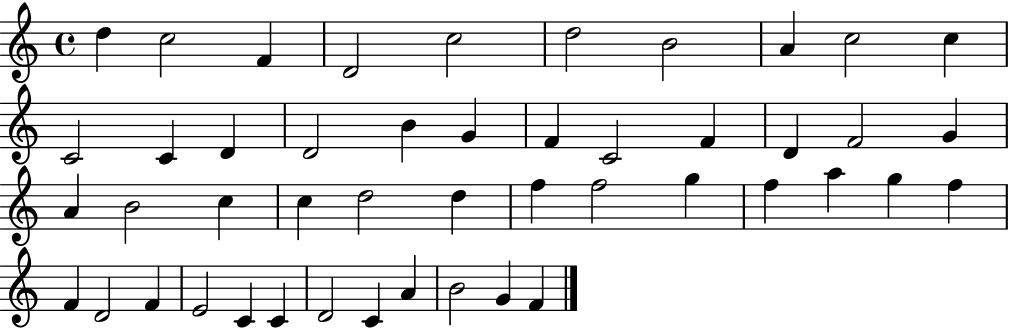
X:1
T:
M:C
L:1/8
K:C
d2 c4 F2 | D4 c4 | d4 B4 | A2 c4 c2 |
C4 C2 D2 | D4 B2 G2 | F2 C4 F2 | D2 F4 G2 |
A2 B4 c2 | c2 d4 d2 | f2 f4 g2 | f2 a2 g2 f2 |
F2 D4 F2 | E4 C2 C2 | D4 C2 A2 | B4 G2 F2 |]